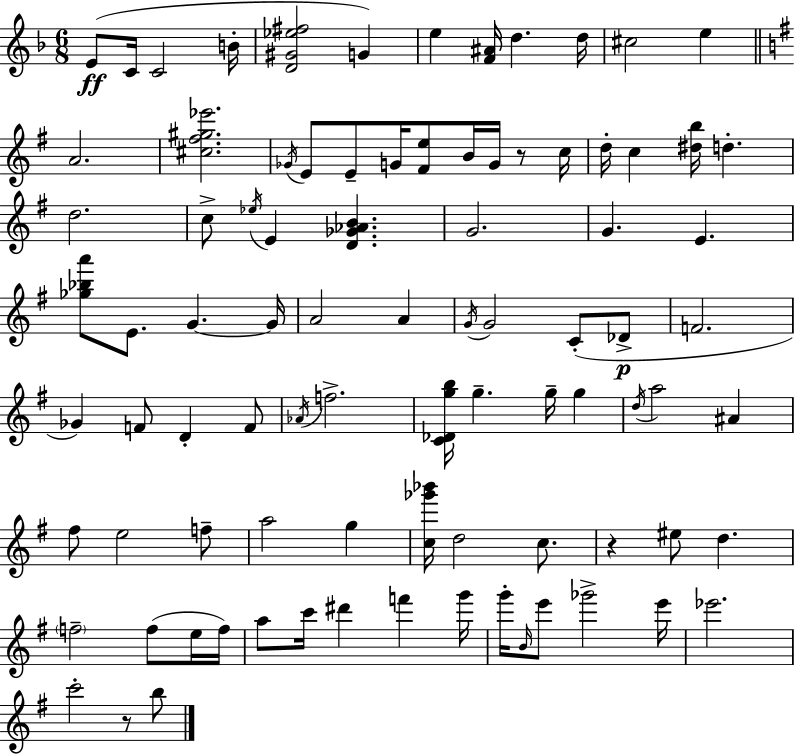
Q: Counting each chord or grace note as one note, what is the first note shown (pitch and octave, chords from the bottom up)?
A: E4